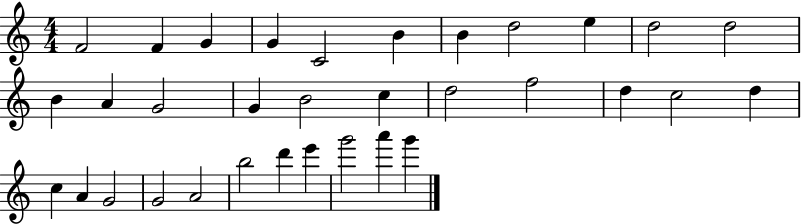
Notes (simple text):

F4/h F4/q G4/q G4/q C4/h B4/q B4/q D5/h E5/q D5/h D5/h B4/q A4/q G4/h G4/q B4/h C5/q D5/h F5/h D5/q C5/h D5/q C5/q A4/q G4/h G4/h A4/h B5/h D6/q E6/q G6/h A6/q G6/q